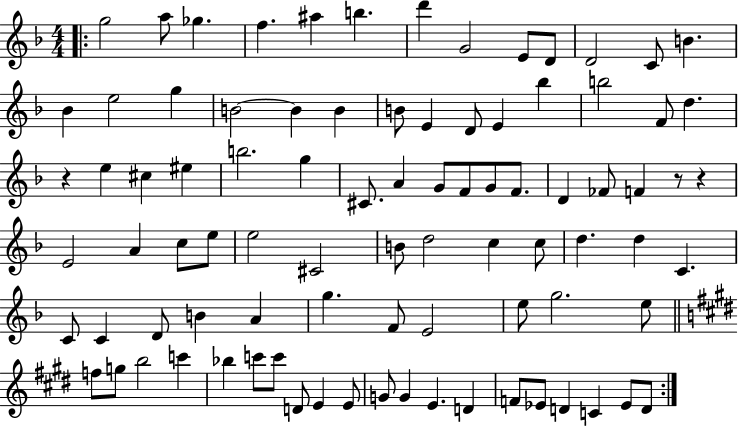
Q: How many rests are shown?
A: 3